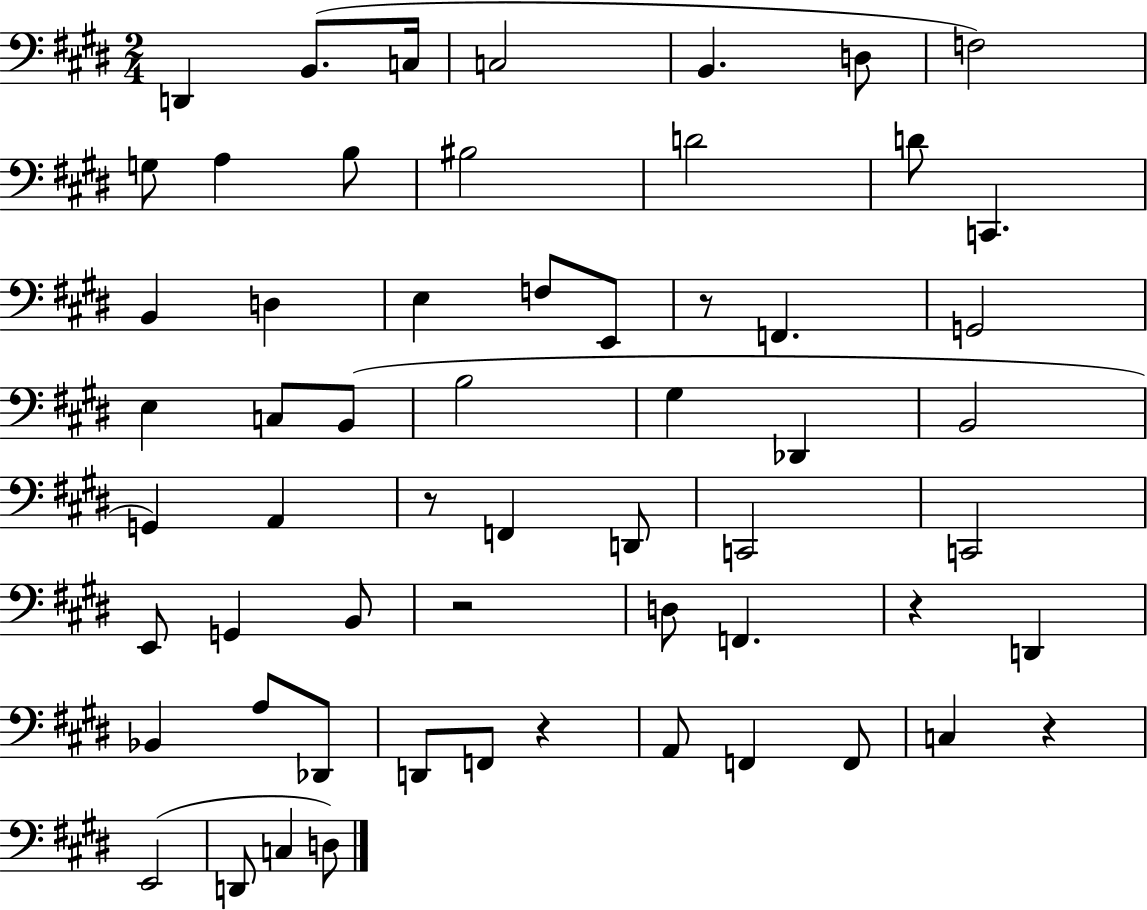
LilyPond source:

{
  \clef bass
  \numericTimeSignature
  \time 2/4
  \key e \major
  d,4 b,8.( c16 | c2 | b,4. d8 | f2) | \break g8 a4 b8 | bis2 | d'2 | d'8 c,4. | \break b,4 d4 | e4 f8 e,8 | r8 f,4. | g,2 | \break e4 c8 b,8( | b2 | gis4 des,4 | b,2 | \break g,4) a,4 | r8 f,4 d,8 | c,2 | c,2 | \break e,8 g,4 b,8 | r2 | d8 f,4. | r4 d,4 | \break bes,4 a8 des,8 | d,8 f,8 r4 | a,8 f,4 f,8 | c4 r4 | \break e,2( | d,8 c4 d8) | \bar "|."
}